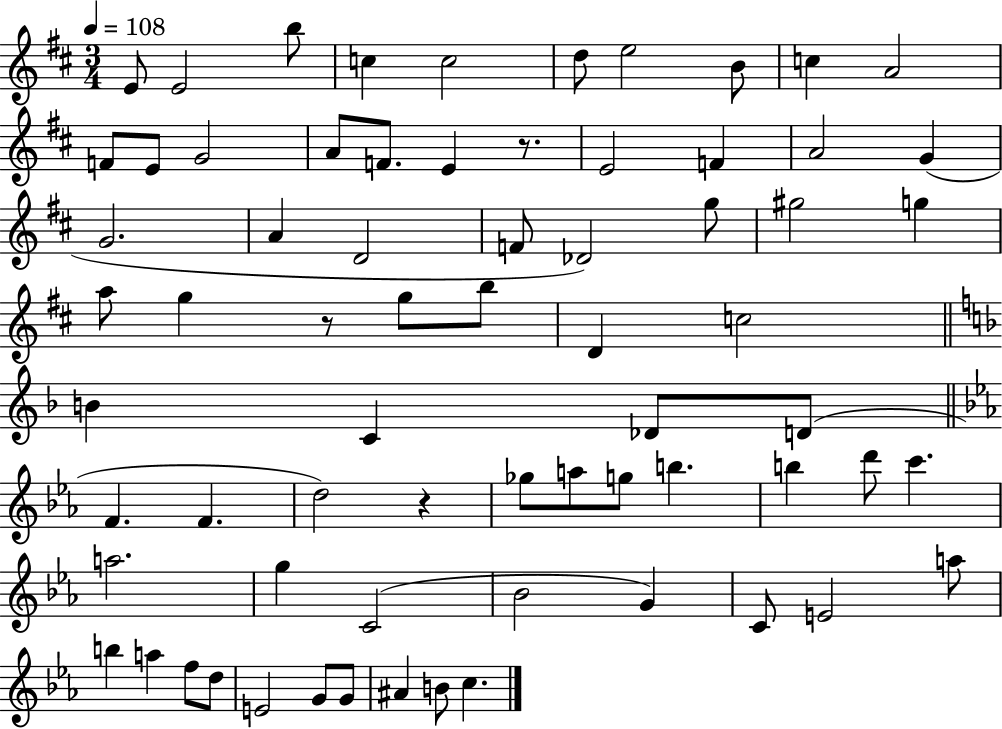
{
  \clef treble
  \numericTimeSignature
  \time 3/4
  \key d \major
  \tempo 4 = 108
  e'8 e'2 b''8 | c''4 c''2 | d''8 e''2 b'8 | c''4 a'2 | \break f'8 e'8 g'2 | a'8 f'8. e'4 r8. | e'2 f'4 | a'2 g'4( | \break g'2. | a'4 d'2 | f'8 des'2) g''8 | gis''2 g''4 | \break a''8 g''4 r8 g''8 b''8 | d'4 c''2 | \bar "||" \break \key f \major b'4 c'4 des'8 d'8( | \bar "||" \break \key ees \major f'4. f'4. | d''2) r4 | ges''8 a''8 g''8 b''4. | b''4 d'''8 c'''4. | \break a''2. | g''4 c'2( | bes'2 g'4) | c'8 e'2 a''8 | \break b''4 a''4 f''8 d''8 | e'2 g'8 g'8 | ais'4 b'8 c''4. | \bar "|."
}